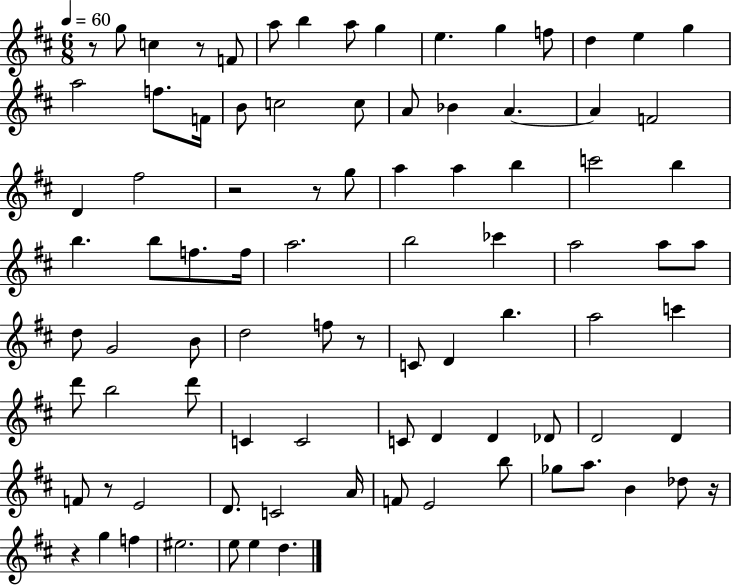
R/e G5/e C5/q R/e F4/e A5/e B5/q A5/e G5/q E5/q. G5/q F5/e D5/q E5/q G5/q A5/h F5/e. F4/s B4/e C5/h C5/e A4/e Bb4/q A4/q. A4/q F4/h D4/q F#5/h R/h R/e G5/e A5/q A5/q B5/q C6/h B5/q B5/q. B5/e F5/e. F5/s A5/h. B5/h Cb6/q A5/h A5/e A5/e D5/e G4/h B4/e D5/h F5/e R/e C4/e D4/q B5/q. A5/h C6/q D6/e B5/h D6/e C4/q C4/h C4/e D4/q D4/q Db4/e D4/h D4/q F4/e R/e E4/h D4/e. C4/h A4/s F4/e E4/h B5/e Gb5/e A5/e. B4/q Db5/e R/s R/q G5/q F5/q E#5/h. E5/e E5/q D5/q.